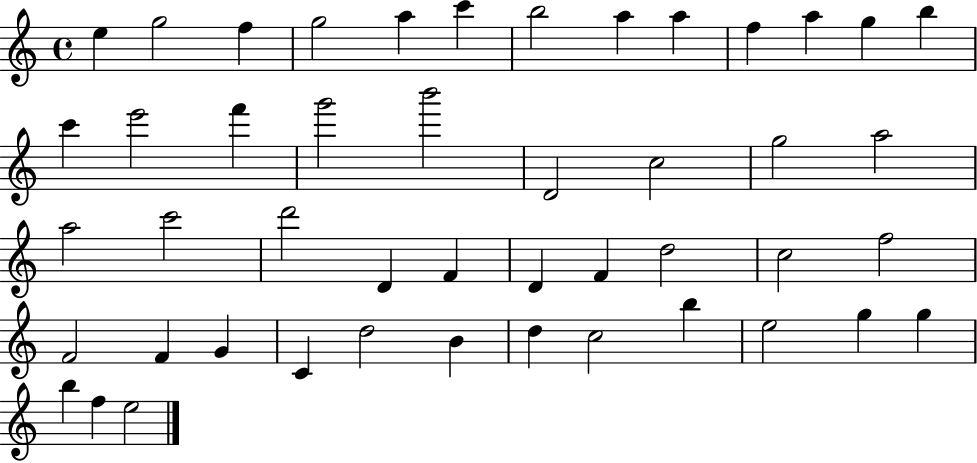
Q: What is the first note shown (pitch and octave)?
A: E5